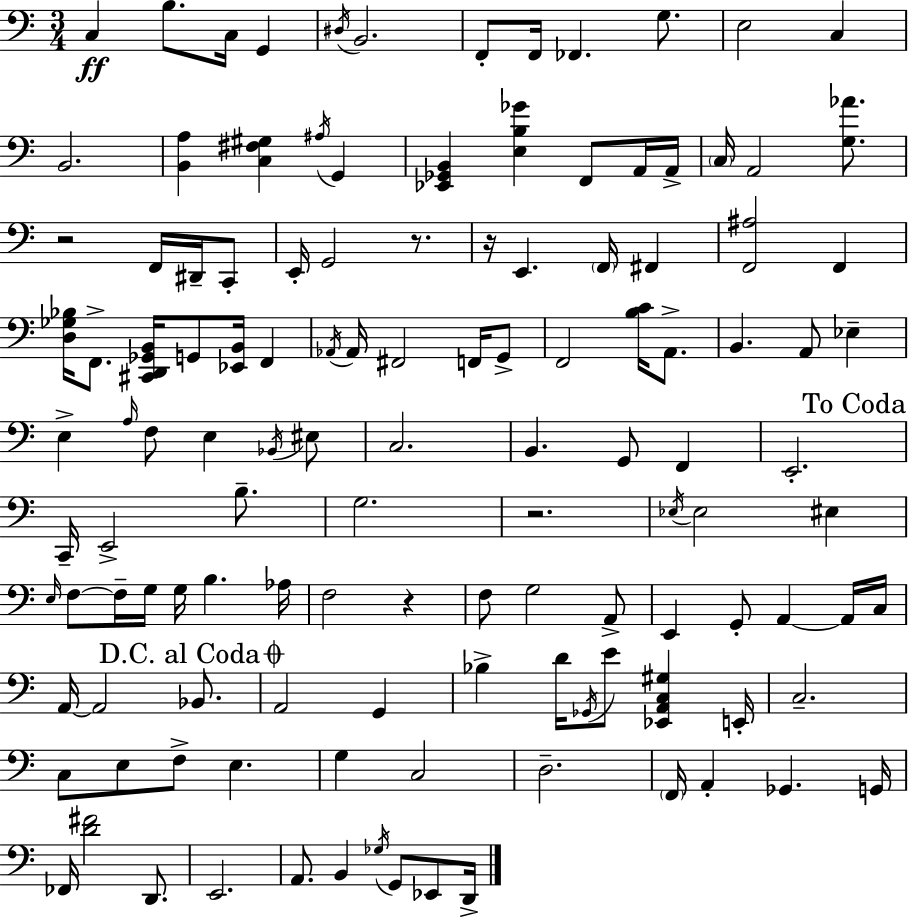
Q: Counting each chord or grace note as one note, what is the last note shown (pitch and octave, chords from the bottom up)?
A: D2